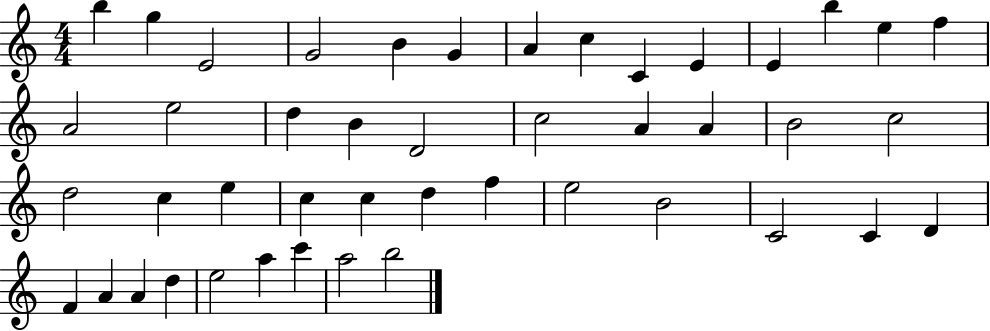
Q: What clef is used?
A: treble